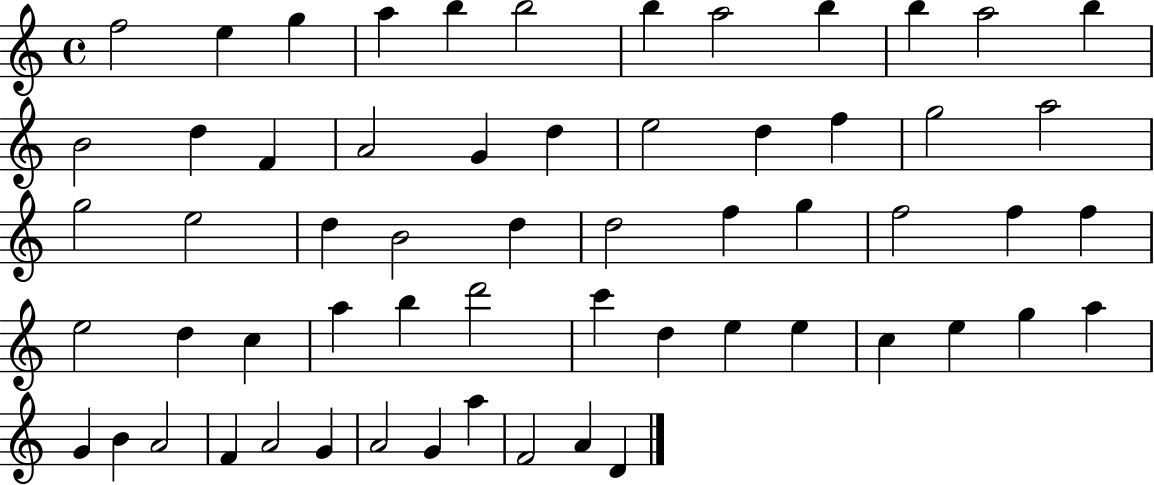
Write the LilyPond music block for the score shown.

{
  \clef treble
  \time 4/4
  \defaultTimeSignature
  \key c \major
  f''2 e''4 g''4 | a''4 b''4 b''2 | b''4 a''2 b''4 | b''4 a''2 b''4 | \break b'2 d''4 f'4 | a'2 g'4 d''4 | e''2 d''4 f''4 | g''2 a''2 | \break g''2 e''2 | d''4 b'2 d''4 | d''2 f''4 g''4 | f''2 f''4 f''4 | \break e''2 d''4 c''4 | a''4 b''4 d'''2 | c'''4 d''4 e''4 e''4 | c''4 e''4 g''4 a''4 | \break g'4 b'4 a'2 | f'4 a'2 g'4 | a'2 g'4 a''4 | f'2 a'4 d'4 | \break \bar "|."
}